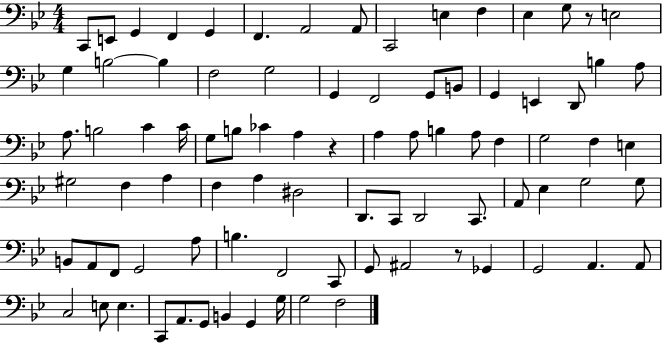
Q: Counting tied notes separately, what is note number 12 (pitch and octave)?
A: Eb3